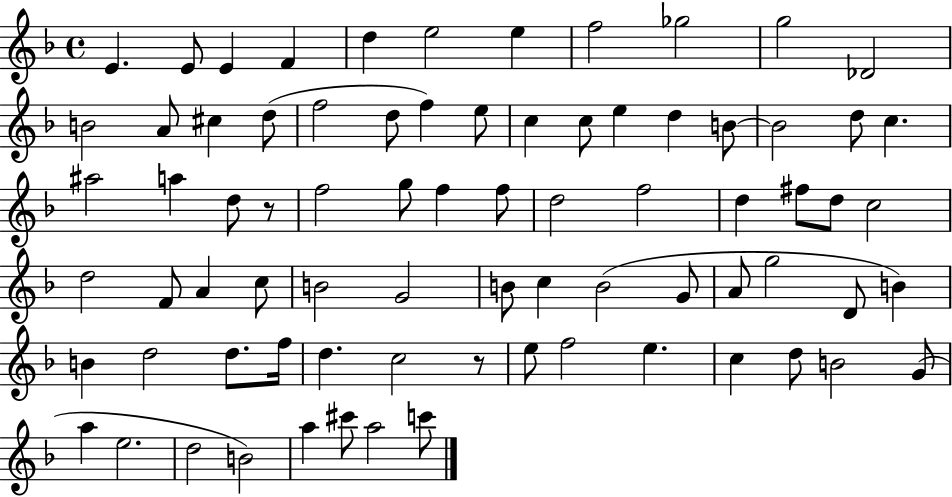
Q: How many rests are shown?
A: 2